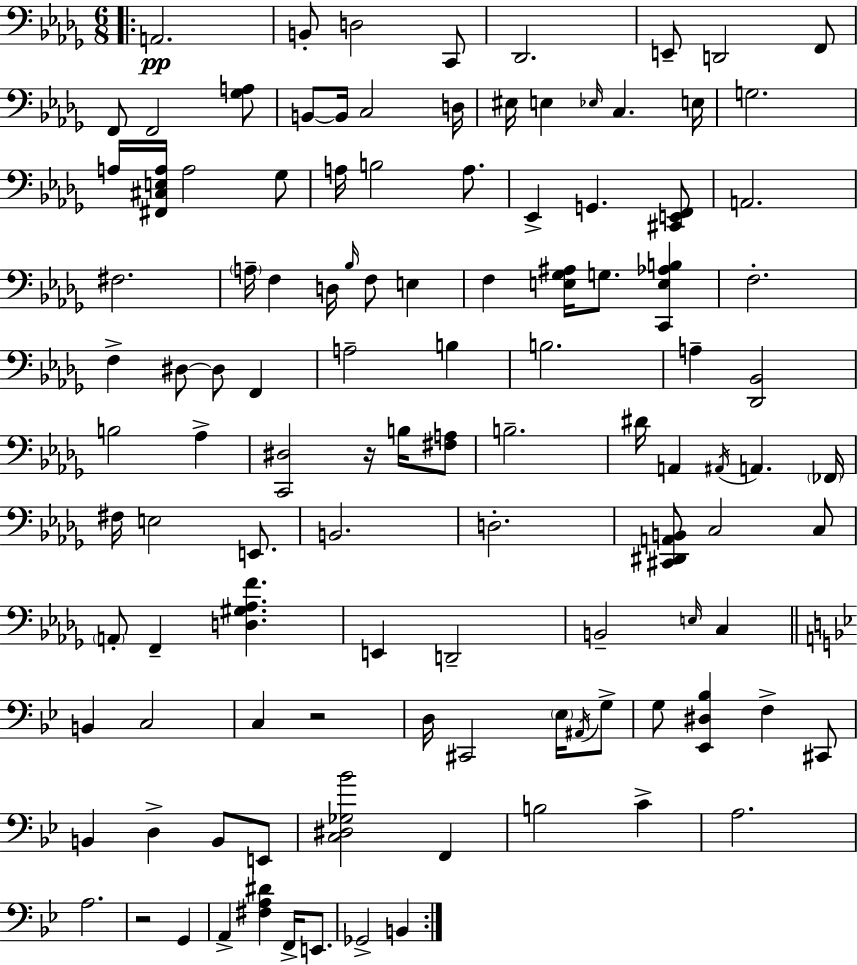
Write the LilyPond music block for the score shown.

{
  \clef bass
  \numericTimeSignature
  \time 6/8
  \key bes \minor
  \repeat volta 2 { \bar ".|:" a,2.\pp | b,8-. d2 c,8 | des,2. | e,8-- d,2 f,8 | \break f,8 f,2 <ges a>8 | b,8~ b,16 c2 d16 | eis16 e4 \grace { ees16 } c4. e16 | g2. | \break a16 <fis, cis e a>16 a2 ges8 | a16 b2 a8. | ees,4-> g,4. <cis, e, f,>8 | a,2. | \break fis2. | \parenthesize a16-- f4 d16 \grace { bes16 } f8 e4 | f4 <e ges ais>16 g8. <c, e aes b>4 | f2.-. | \break f4-> dis8~ dis8 f,4 | a2-- b4 | b2. | a4-- <des, bes,>2 | \break b2 aes4-> | <c, dis>2 r16 b16 <fis a>8 | b2.-- | dis'16 a,4 \acciaccatura { ais,16 } a,4. \parenthesize fes,16 | \break fis16 e2 e,8. | b,2. | d2.-. | <cis, dis, a, b,>8 c2 c8 | \break \parenthesize a,8-. f,4-- <d gis aes f'>4. | e,4 d,2-- | b,2-- \grace { e16 } c4 | \bar "||" \break \key bes \major b,4 c2 | c4 r2 | d16 cis,2 \parenthesize ees16 \acciaccatura { ais,16 } g8-> | g8 <ees, dis bes>4 f4-> cis,8 | \break b,4 d4-> b,8 e,8 | <c dis ges bes'>2 f,4 | b2 c'4-> | a2. | \break a2. | r2 g,4 | a,4-> <fis a dis'>4 f,16-> e,8. | ges,2-> b,4 | \break }
}